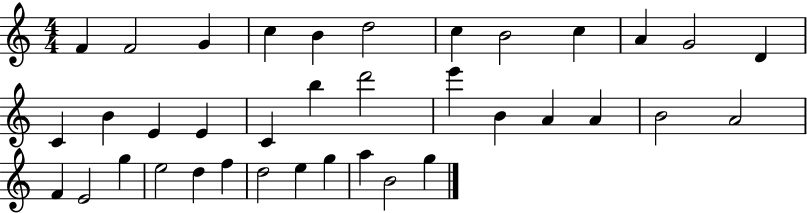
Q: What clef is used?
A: treble